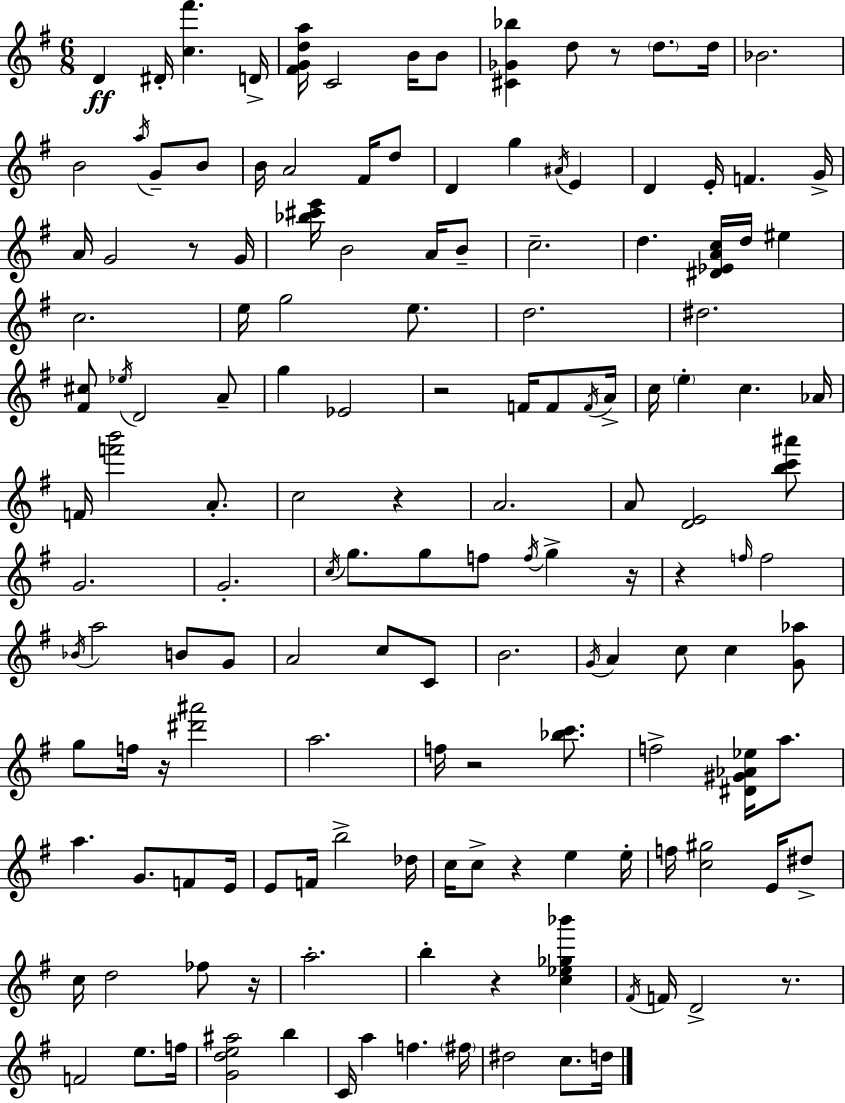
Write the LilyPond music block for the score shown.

{
  \clef treble
  \numericTimeSignature
  \time 6/8
  \key e \minor
  d'4\ff dis'16-. <c'' fis'''>4. d'16-> | <fis' g' d'' a''>16 c'2 b'16 b'8 | <cis' ges' bes''>4 d''8 r8 \parenthesize d''8. d''16 | bes'2. | \break b'2 \acciaccatura { a''16 } g'8-- b'8 | b'16 a'2 fis'16 d''8 | d'4 g''4 \acciaccatura { ais'16 } e'4 | d'4 e'16-. f'4. g'16-> | \break a'16 g'2 r8 g'16 | <bes'' cis''' e'''>16 b'2 a'16 b'8-- | c''2.-- | d''4. <dis' ees' a' c''>16 d''16 eis''4 | \break c''2. | e''16 g''2 e''8. | d''2. | dis''2. | \break <fis' cis''>8 \acciaccatura { ees''16 } d'2 a'8-- | g''4 ees'2 | r2 f'16 f'8 \acciaccatura { f'16 } a'16-> | c''16 \parenthesize e''4-. c''4. aes'16 | \break f'16 <f''' b'''>2 a'8.-. | c''2 r4 | a'2. | a'8 <d' e'>2 <b'' c''' ais'''>8 | \break g'2. | g'2.-. | \acciaccatura { c''16 } g''8. g''8 f''8 \acciaccatura { f''16 } g''4-> r16 | r4 \grace { f''16 } f''2 | \break \acciaccatura { bes'16 } a''2 b'8 g'8 | a'2 c''8 c'8 | b'2. | \acciaccatura { g'16 } a'4 c''8 c''4 <g' aes''>8 | \break g''8 f''16 r16 <dis''' ais'''>2 | a''2. | f''16 r2 <bes'' c'''>8. | f''2-> <dis' gis' aes' ees''>16 a''8. | \break a''4. g'8. f'8 e'16 | e'8 f'16 b''2-> des''16 | c''16 c''8-> r4 e''4 e''16-. | f''16 <c'' gis''>2 e'16 dis''8-> | \break c''16 d''2 fes''8 r16 | a''2.-. | b''4-. r4 <c'' ees'' ges'' bes'''>4 | \acciaccatura { fis'16 } f'16 d'2-> r8. | \break f'2 e''8. f''16 | <g' d'' e'' ais''>2 b''4 | c'16 a''4 f''4. \parenthesize fis''16 | dis''2 c''8. d''16 | \break \bar "|."
}